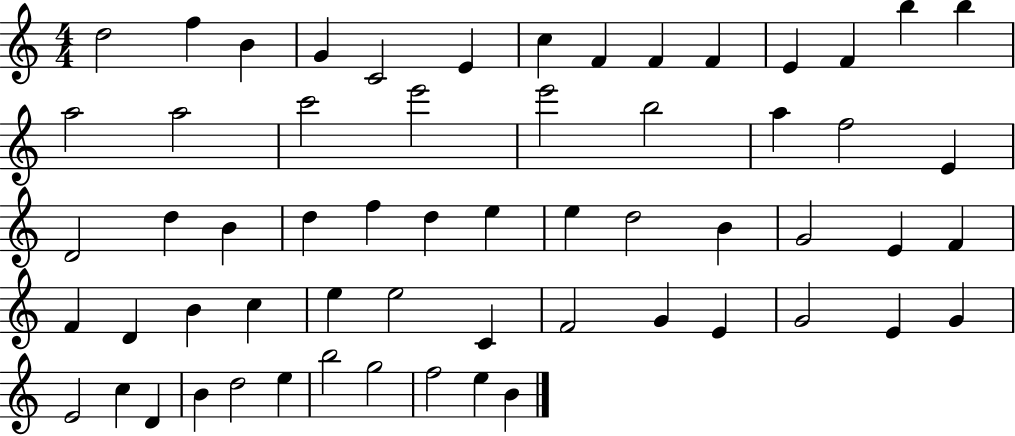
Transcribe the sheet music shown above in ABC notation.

X:1
T:
M:4/4
L:1/8
K:C
d4 f2 B2 | G2 C4 E2 | c2 F2 F2 F2 | E2 F2 b2 b2 |
a4 a4 | c'4 e'4 | e'4 b4 | a2 f4 E2 |
D4 d2 B2 | d2 f2 d2 e2 | e2 d4 B2 | G4 E2 F2 |
F2 D2 B2 c2 | e2 e4 C2 | F4 G2 E2 | G4 E2 G2 |
E4 c2 D2 | B2 d4 e2 | b4 g4 | f4 e2 B2 |]